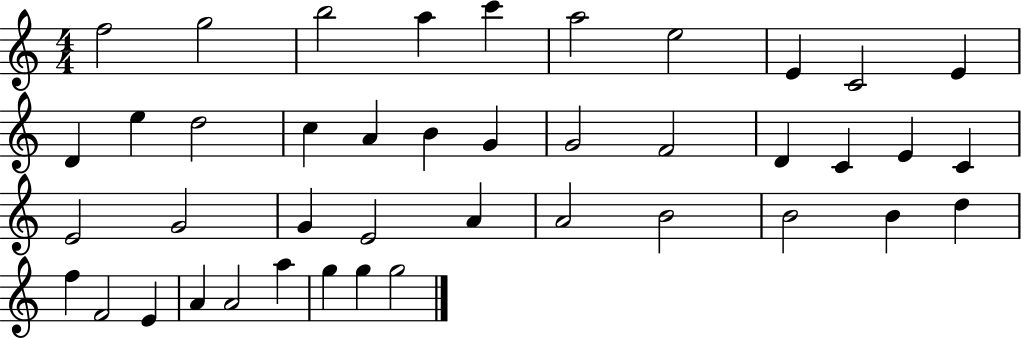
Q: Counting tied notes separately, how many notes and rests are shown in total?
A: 42